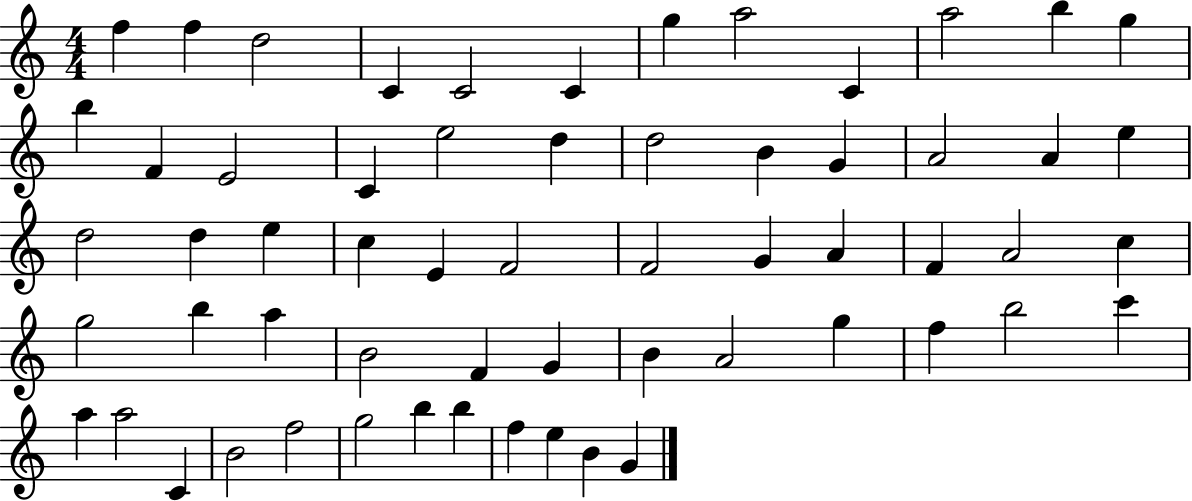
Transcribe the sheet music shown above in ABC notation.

X:1
T:
M:4/4
L:1/8
K:C
f2 f2 d4 | C2 C4 C2 | g2 a4 C2 | a4 b2 g2 |
b2 F2 E4 | C2 e4 d2 | d4 B2 G2 | A4 A2 e2 |
d4 d2 e2 | c2 E2 F4 | F4 G2 A2 | F2 A4 c2 |
g4 b2 a2 | B4 F2 G2 | B2 A4 g2 | f2 b4 c'2 |
a2 a4 C2 | B4 f4 | g4 b2 b2 | f2 e2 B2 G2 |]